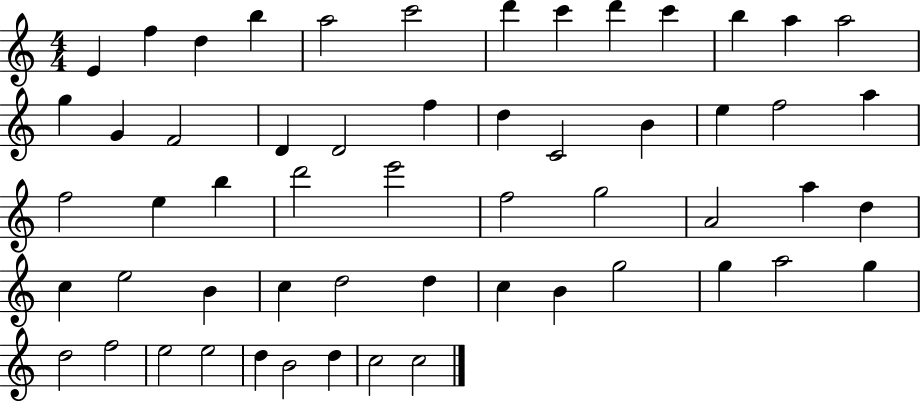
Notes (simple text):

E4/q F5/q D5/q B5/q A5/h C6/h D6/q C6/q D6/q C6/q B5/q A5/q A5/h G5/q G4/q F4/h D4/q D4/h F5/q D5/q C4/h B4/q E5/q F5/h A5/q F5/h E5/q B5/q D6/h E6/h F5/h G5/h A4/h A5/q D5/q C5/q E5/h B4/q C5/q D5/h D5/q C5/q B4/q G5/h G5/q A5/h G5/q D5/h F5/h E5/h E5/h D5/q B4/h D5/q C5/h C5/h